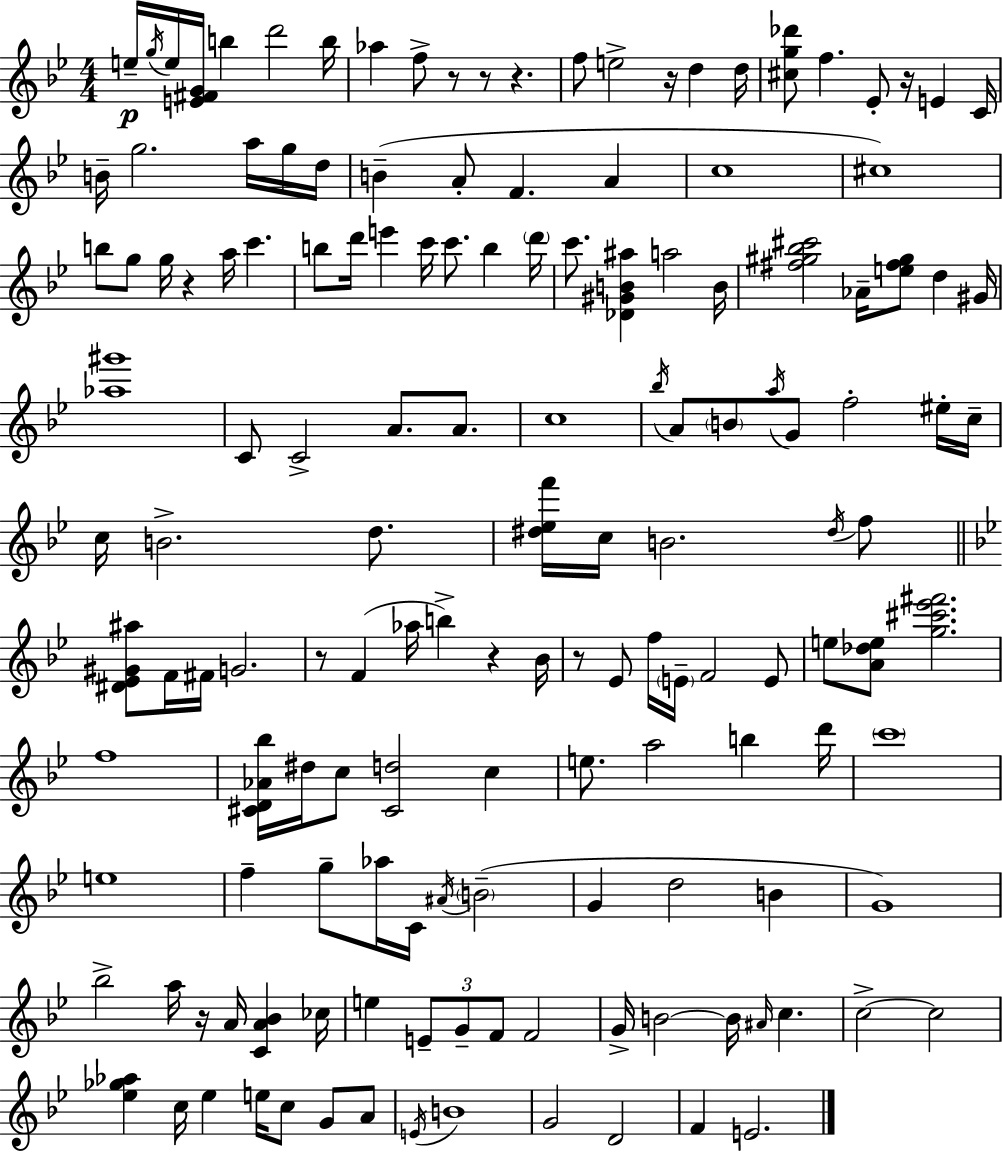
{
  \clef treble
  \numericTimeSignature
  \time 4/4
  \key bes \major
  e''16--\p \acciaccatura { g''16 } e''16 <e' fis' g'>16 b''4 d'''2 b''16 | aes''4 f''8-> r8 r8 r4. | f''8 e''2-> r16 d''4 d''16 | <cis'' g'' des'''>8 f''4. ees'8-. r16 e'4 c'16 | \break b'16-- g''2. a''16 g''16 d''16 | b'4--( a'8-. f'4. a'4 | c''1 | cis''1) | \break b''8 g''8 g''16 r4 a''16 c'''4. | b''8 d'''16 e'''4 c'''16 c'''8. b''4 \parenthesize d'''16 | c'''8. <des' gis' b' ais''>4 a''2 b'16 | <fis'' gis'' bes'' cis'''>2 aes'16-- <e'' fis'' gis''>8 d''4 gis'16 | \break <aes'' gis'''>1 | c'8 c'2-> a'8. a'8. | c''1 | \acciaccatura { bes''16 } a'8 \parenthesize b'8 \acciaccatura { a''16 } g'8 f''2-. eis''16-. c''16-- | \break c''16 b'2.-> d''8. | <dis'' ees'' f'''>16 c''16 b'2. \acciaccatura { dis''16 } f''8 | \bar "||" \break \key g \minor <dis' ees' gis' ais''>8 f'16 fis'16 g'2. | r8 f'4( aes''16 b''4->) r4 bes'16 | r8 ees'8 f''16 \parenthesize e'16-- f'2 e'8 | e''8 <a' des'' e''>8 <g'' cis''' ees''' fis'''>2. | \break f''1 | <cis' d' aes' bes''>16 dis''16 c''8 <cis' d''>2 c''4 | e''8. a''2 b''4 d'''16 | \parenthesize c'''1 | \break e''1 | f''4-- g''8-- aes''16 c'16 \acciaccatura { ais'16 } \parenthesize b'2--( | g'4 d''2 b'4 | g'1) | \break bes''2-> a''16 r16 a'16 <c' a' bes'>4 ces''16 | e''4 \tuplet 3/2 { e'8-- g'8-- f'8 } f'2 | g'16-> b'2~ b'16 \grace { ais'16 } c''4. | c''2->~ c''2 | \break <ees'' ges'' aes''>4 c''16 ees''4 e''16 c''8 g'8 a'8 | \acciaccatura { e'16 } b'1 | g'2 d'2 | f'4 e'2. | \break \bar "|."
}